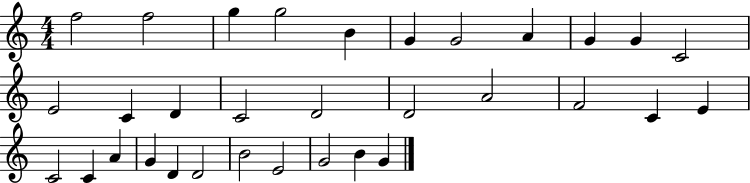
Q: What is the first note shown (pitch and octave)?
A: F5